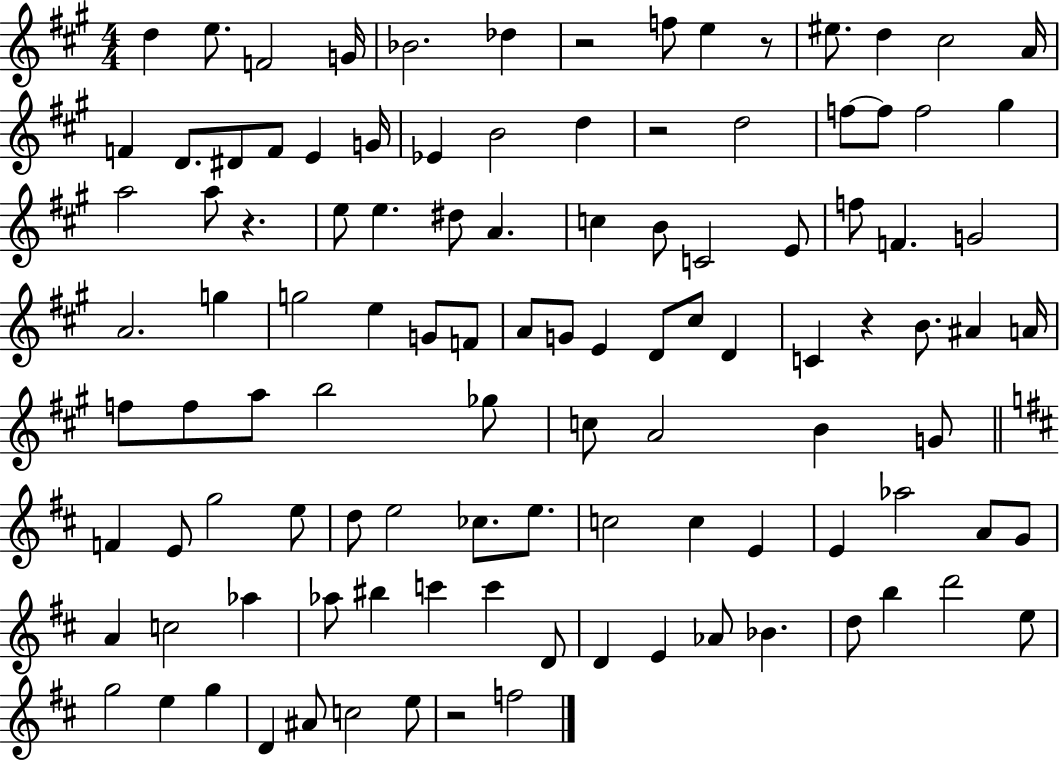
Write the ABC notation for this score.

X:1
T:
M:4/4
L:1/8
K:A
d2 e3/2 =F4 =G/2 | _B6 _d2 | z4 =f e2 z | ^e3/2 d2 c4 A/2 |
=F2 D3/2 ^D =F E2 =G/2 | _E2 B4 d2 | z4 d4 | =f- =f =f4 g2 |
a4 a z3 | e e3 ^d A3 | =c2 B =C4 E | =f =F3 =G4 |
A6 =g2 | =g4 e2 =G =F | A =G E2 D c D2 | =C2 z2 B3/2 ^A2 =A/2 |
=f =f a b4 _g | =c A4 B2 =G ||
K:D
=F2 E g4 e | d e4 _c3/2 e3/2 | =c4 =c2 E2 | E2 _a4 =A G |
A2 =c4 _a2 | _a ^b2 =c'2 =c'2 D | D2 E2 _A _B3 | d b2 d'4 e |
g4 e2 g2 | D2 ^A =c4 e | z4 =f4 |]